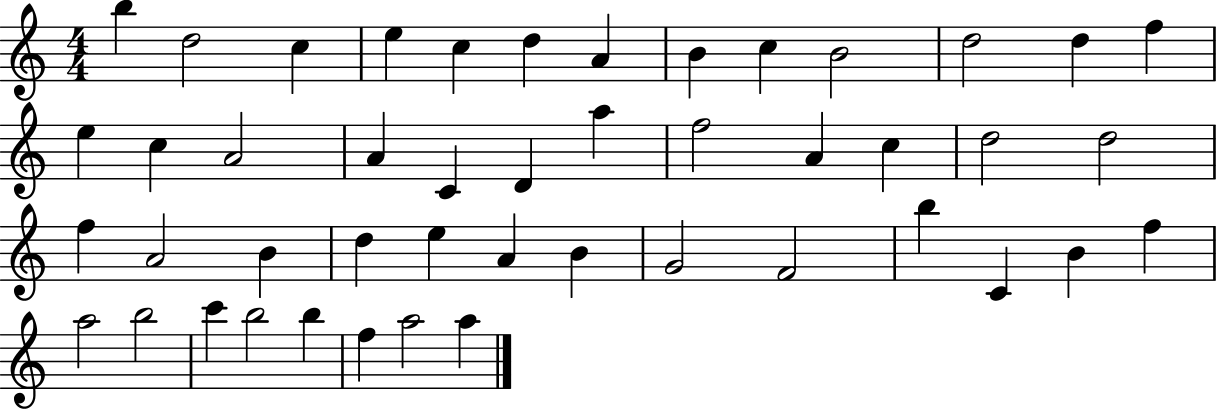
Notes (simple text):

B5/q D5/h C5/q E5/q C5/q D5/q A4/q B4/q C5/q B4/h D5/h D5/q F5/q E5/q C5/q A4/h A4/q C4/q D4/q A5/q F5/h A4/q C5/q D5/h D5/h F5/q A4/h B4/q D5/q E5/q A4/q B4/q G4/h F4/h B5/q C4/q B4/q F5/q A5/h B5/h C6/q B5/h B5/q F5/q A5/h A5/q